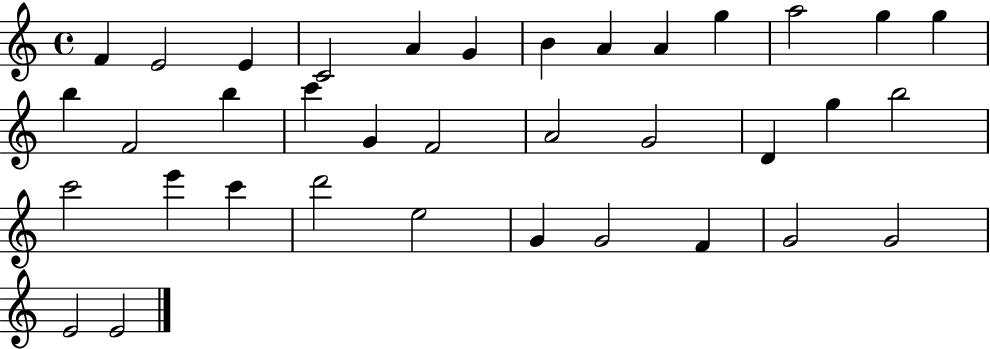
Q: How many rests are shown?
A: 0